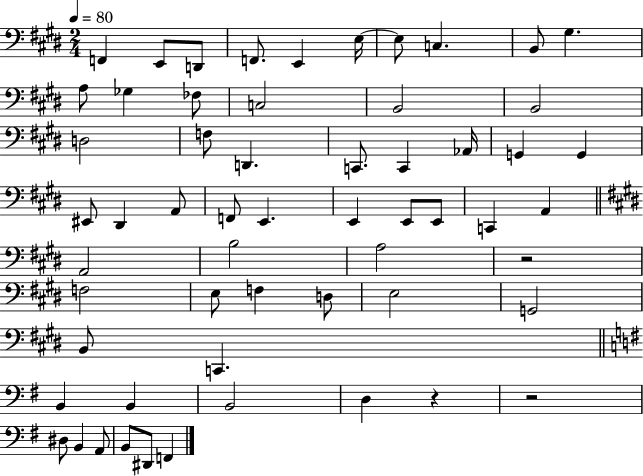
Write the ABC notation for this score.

X:1
T:
M:2/4
L:1/8
Q:1/4=80
K:E clef=bass
=F,,2 E,, =D,, | =F,,3/2 E,,2 E,/2- | E, =C,3 | B,, G,3 |
A, _G,2 _F, | =C,4 | B,,4 | B,,4 |
=D,4 | =F, =D,,3 | =C,,3/2 =C,,2 _A,,/2 | =G,,2 =G,,2 |
^E,, D,,2 A,, | =F,, E,,3 | E,,2 E,, E,, | =C,,2 A,,2 ||
K:E clef=bass
A,,4 | B,4 | A,4 | z4 |
=F,4 | E, =F,2 =D, | E,4 | =G,,4 |
B,, =C,,3 ||
K:Em clef=bass
B,,2 B,,2 | B,,4 | D,2 z2 | z4 |
^D, B,,2 A,, | B,, ^D,, =F,,2 |]